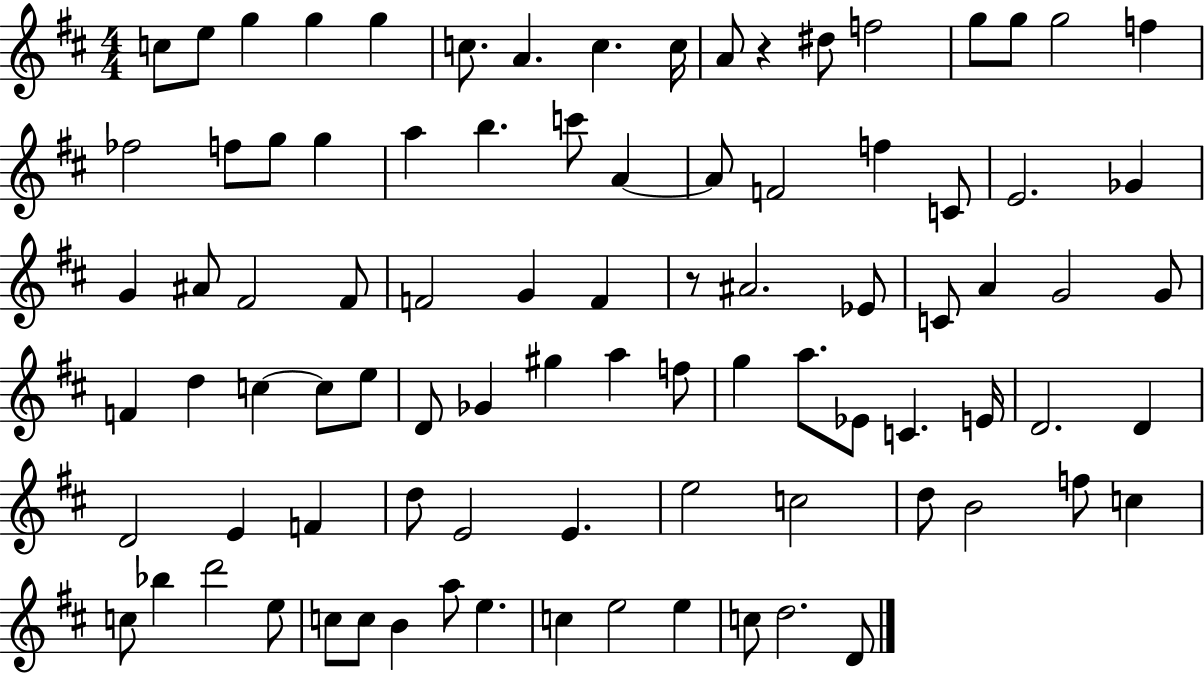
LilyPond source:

{
  \clef treble
  \numericTimeSignature
  \time 4/4
  \key d \major
  c''8 e''8 g''4 g''4 g''4 | c''8. a'4. c''4. c''16 | a'8 r4 dis''8 f''2 | g''8 g''8 g''2 f''4 | \break fes''2 f''8 g''8 g''4 | a''4 b''4. c'''8 a'4~ | a'8 f'2 f''4 c'8 | e'2. ges'4 | \break g'4 ais'8 fis'2 fis'8 | f'2 g'4 f'4 | r8 ais'2. ees'8 | c'8 a'4 g'2 g'8 | \break f'4 d''4 c''4~ c''8 e''8 | d'8 ges'4 gis''4 a''4 f''8 | g''4 a''8. ees'8 c'4. e'16 | d'2. d'4 | \break d'2 e'4 f'4 | d''8 e'2 e'4. | e''2 c''2 | d''8 b'2 f''8 c''4 | \break c''8 bes''4 d'''2 e''8 | c''8 c''8 b'4 a''8 e''4. | c''4 e''2 e''4 | c''8 d''2. d'8 | \break \bar "|."
}